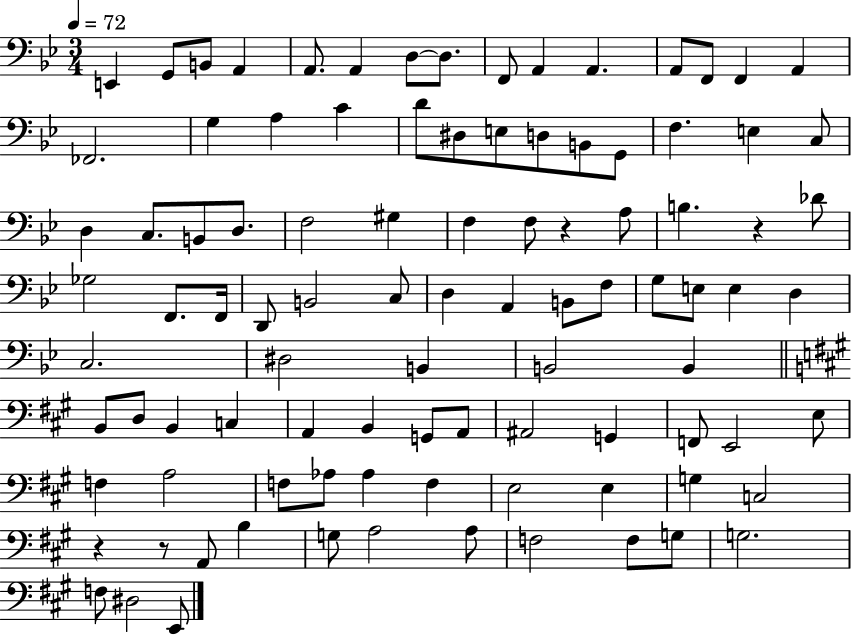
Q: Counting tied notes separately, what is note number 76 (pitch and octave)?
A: Ab3